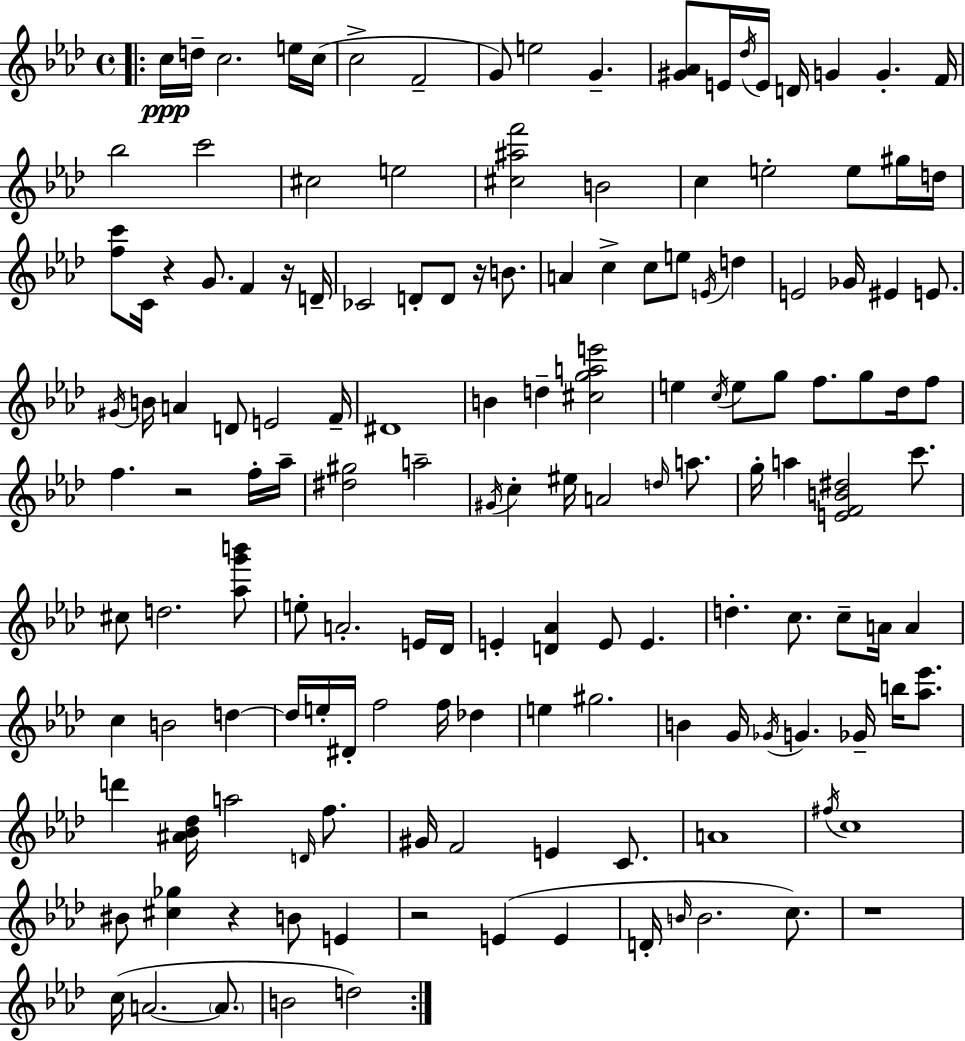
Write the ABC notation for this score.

X:1
T:
M:C
L:1/8
K:Ab
|: !ppp!c/2 !tenuto!=d/2 c6 =e/2 (c/2 | !accent!c4 !tenuto!F4 | G) =e4 !tenuto!G3 | [^GA] =E/2 {/d/2} =E/2 =D/2 =G2 .=G3 F/2 |
b4 c'4 | ^c4 =e4 | [^c^af']4 =B4 | c2 .=e4 =e ^g/2 =d/2 |
[fc'] C/2 z2 G3/2 F2 z/2 !tenuto!=D/2 | _C4 .=D =D z/2 =B3/2 | =A2 !accent!c2 c =e {/=E/2} =d2 | =E4 _G/2 ^E2 =E3/2 |
{/^G/2} =B/2 =A2 =D =E4 !tenuto!F/2 | ^D8 | =B2 !tenuto!=d2 [^cg=a=e']4 | =e2 {/c/2} =e g f3/2 g d/2 f |
f3 z4 .f/2 !tenuto!a/2 | [^d^g]4 !tenuto!=a4 | {/^G/2} .c2 ^e/2 =A4 {=d/2} =a3/2 | .g/2 =a2 [=EF=B^d]4 c'3/2 |
^c =d6 [ag'=b'] | .=e .=A6 =E/2 D/2 | .=E2 [=DA]2 =E =E3 | .=d3 c3/2 !tenuto!c =A/2 =A2 |
c2 =B4 =d2- | =d/2 .=e/2 .^D/2 f4 f/2 _d2 | =e2 ^g6 | =B2 G/2 {/_G/2} =G3 !tenuto!_G/2 =b/2 [ae']3/2 |
=d'2 [^AB_d]/2 =a4 {=D/2} f3/2 | ^G/2 F4 =E2 C3/2 | =A8 | {/^f/2} c8 |
^B [^c_g]2 z2 =B =E2 | z4 (=E2 =E2 | .=D/2 {=B/2} =B6 c3/2) | z8 |
(c/2 =A6- =A3/2 | =B4 =d4) :|